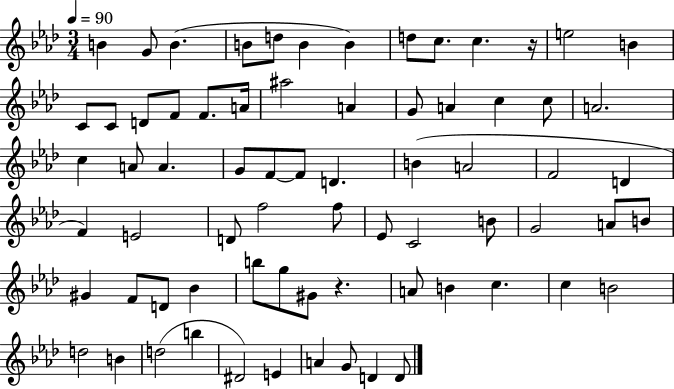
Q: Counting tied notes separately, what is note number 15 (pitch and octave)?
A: D4